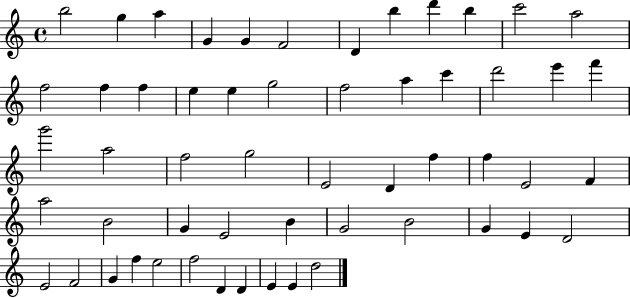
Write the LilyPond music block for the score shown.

{
  \clef treble
  \time 4/4
  \defaultTimeSignature
  \key c \major
  b''2 g''4 a''4 | g'4 g'4 f'2 | d'4 b''4 d'''4 b''4 | c'''2 a''2 | \break f''2 f''4 f''4 | e''4 e''4 g''2 | f''2 a''4 c'''4 | d'''2 e'''4 f'''4 | \break g'''2 a''2 | f''2 g''2 | e'2 d'4 f''4 | f''4 e'2 f'4 | \break a''2 b'2 | g'4 e'2 b'4 | g'2 b'2 | g'4 e'4 d'2 | \break e'2 f'2 | g'4 f''4 e''2 | f''2 d'4 d'4 | e'4 e'4 d''2 | \break \bar "|."
}